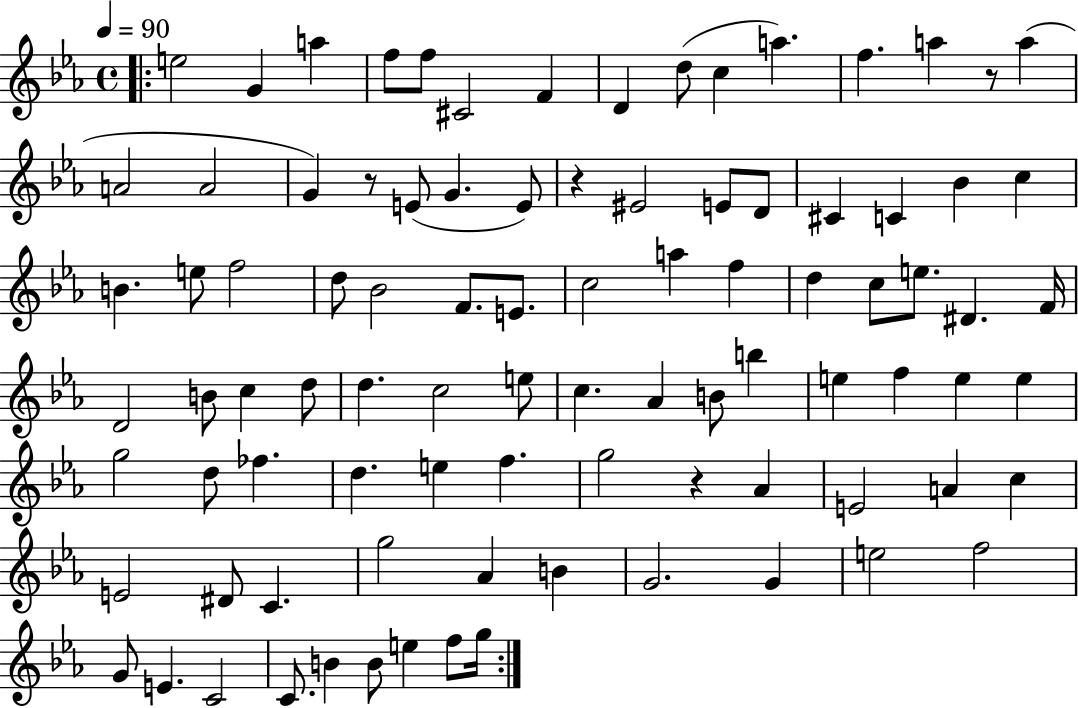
E5/h G4/q A5/q F5/e F5/e C#4/h F4/q D4/q D5/e C5/q A5/q. F5/q. A5/q R/e A5/q A4/h A4/h G4/q R/e E4/e G4/q. E4/e R/q E#4/h E4/e D4/e C#4/q C4/q Bb4/q C5/q B4/q. E5/e F5/h D5/e Bb4/h F4/e. E4/e. C5/h A5/q F5/q D5/q C5/e E5/e. D#4/q. F4/s D4/h B4/e C5/q D5/e D5/q. C5/h E5/e C5/q. Ab4/q B4/e B5/q E5/q F5/q E5/q E5/q G5/h D5/e Fb5/q. D5/q. E5/q F5/q. G5/h R/q Ab4/q E4/h A4/q C5/q E4/h D#4/e C4/q. G5/h Ab4/q B4/q G4/h. G4/q E5/h F5/h G4/e E4/q. C4/h C4/e. B4/q B4/e E5/q F5/e G5/s